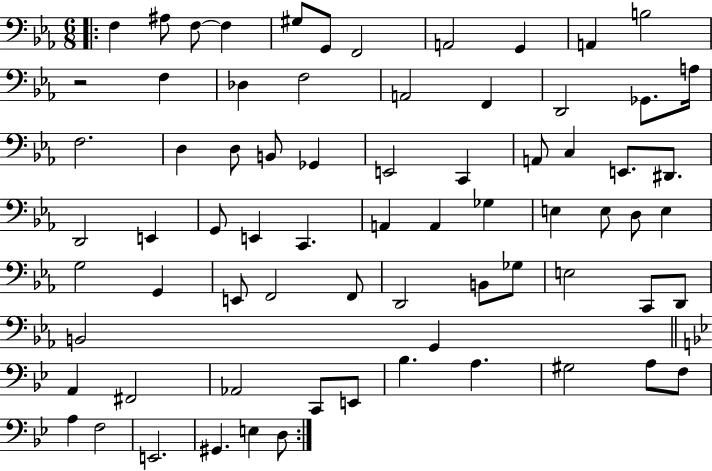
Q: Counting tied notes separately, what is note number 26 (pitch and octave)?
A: C2